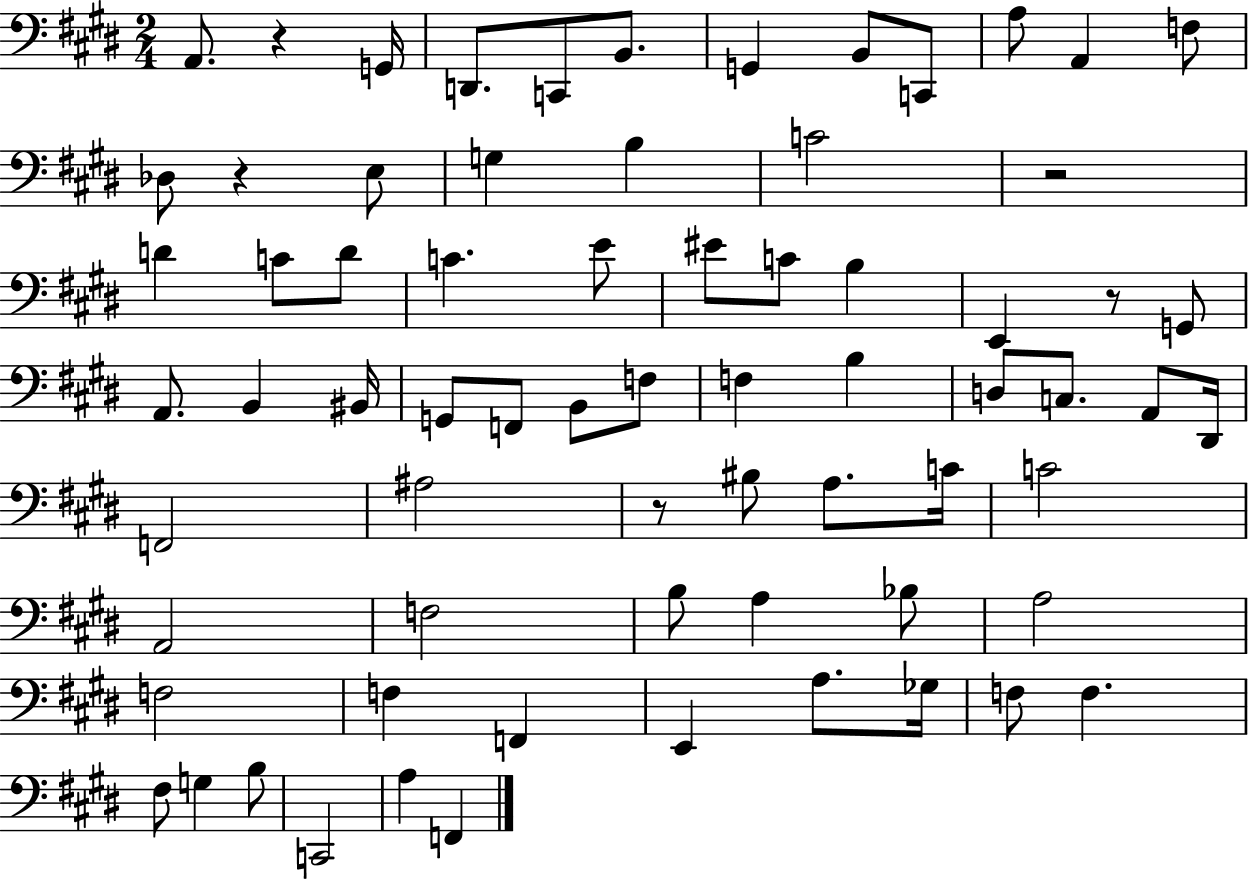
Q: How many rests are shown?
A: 5